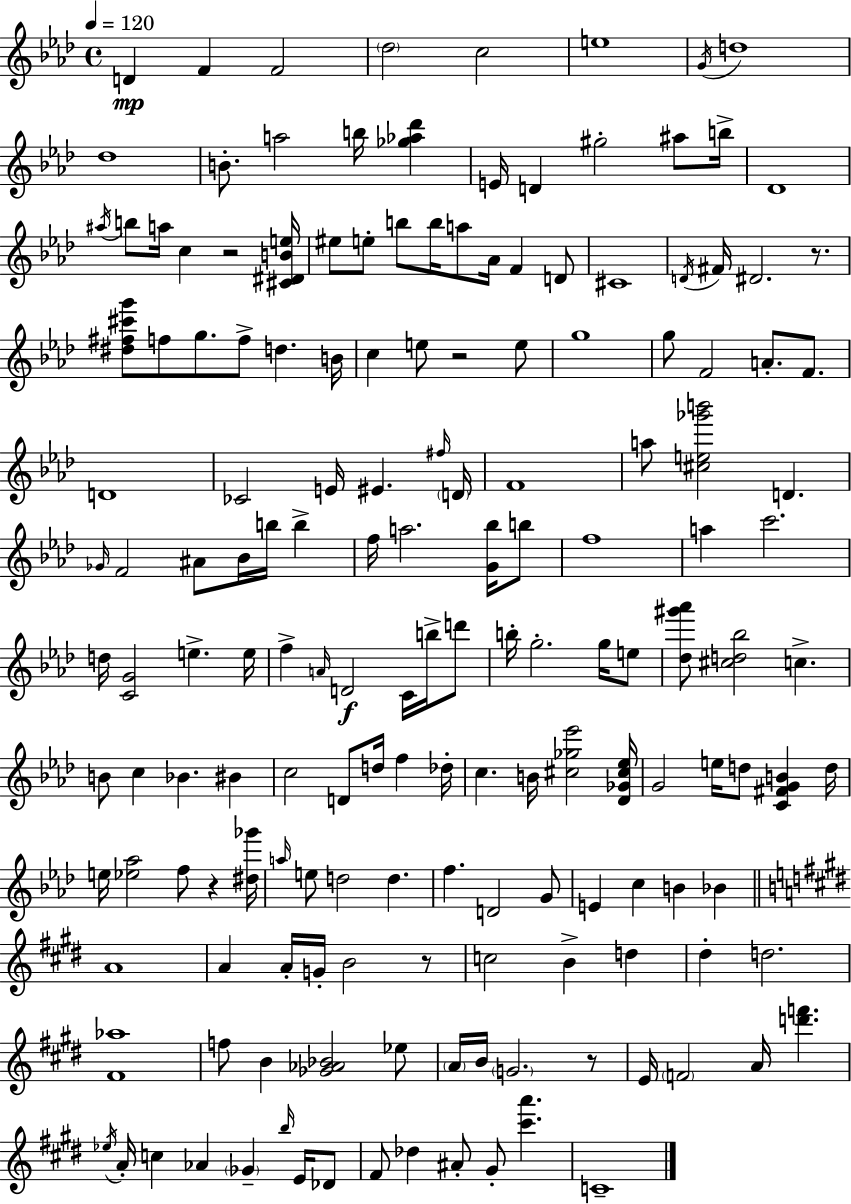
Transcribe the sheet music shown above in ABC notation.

X:1
T:
M:C
L:1/8
Q:1/4=120
K:Ab
!mp!=D2 F2 F4 | d4 c4 | =e8 | {/G/2} =d8 |
d8 | .=B3/2 =a4 =b/2 [_g_ad']2 | =E/2 =D2 .^g4 ^a !accent!=b/2 | D8 |
{/^a/2} =b =a/2 c2 z4 [^C^D=B=e]/2 | ^e .=e =b =b/2 =a _A/2 F2 =D | ^C8 | {/=D/2} ^F/2 ^D6 z3/2 |
[^d^f^c'g'] =f g3/2 !accent!=f =d3 =B/2 | c2 =e z4 =e | g8 | g F4 .=A3/2 F3/2 |
=D8 | _C4 =E/2 ^E3 {^f/2} =D/2 | F8 | =a [^c=e_g'=b']4 =D3 |
{_G/2} F4 ^A B/2 =b/2 !accent!=b2 | f/2 =a6 [Gb]/2 =b | f8 | =a2 c'6 |
=d/2 [CG]4 !accent!=e3 =e/2 | !accent!f2 {=A/2} !f!=D4 C/2 !accent!=b/2 =d' | .=b/2 .g6 g/2 =e | [d^g'a'] [^c=db]4 !accent!=c3 |
=B c2 _B3 ^B2 | c4 =D =d/2 f2 ._d/2 | c3 =B/2 [^c_ge']4 [D_G^ce]/2 | G4 =e/2 =d [C^FG=B]2 =d/2 |
=e/2 [_ea]4 f z2 [^d_g']/2 | {=a/2} =e =d4 =d3 | f3 =D4 G | =E2 c2 =B2 _B2 ||
K:E
A8 | A2 .A/2 .=G/2 B4 z | =c4 !accent!B2 =d2 | .d2 =d6 |
[F_a]8 | =f B2 [_G_A_B]4 _e | A/2 B/2 =G6 z | E/2 =F4 A/2 [=d'=f']3 |
{/_e/2} .A/2 =c2 _A2 !tenuto!_G2 {b/2} =E/2 _D | F _d2 .^A .G [c'=a']3 | !tenuto!=C8 |]